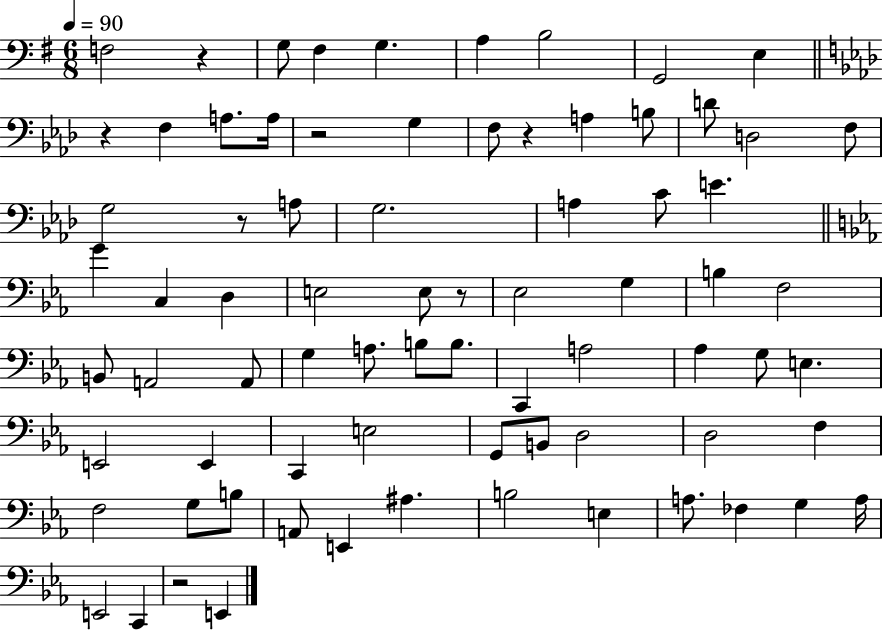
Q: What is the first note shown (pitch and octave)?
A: F3